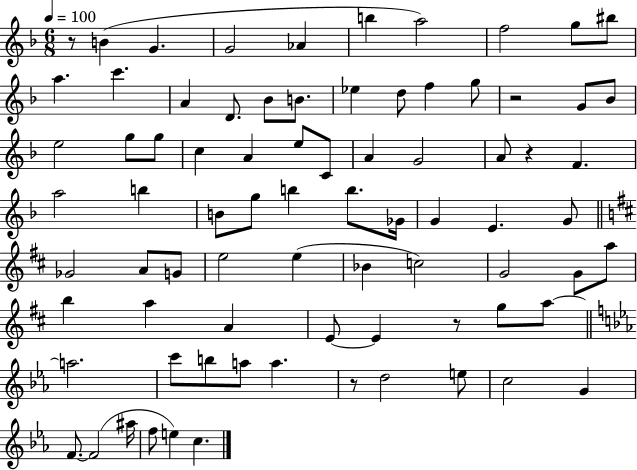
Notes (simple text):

R/e B4/q G4/q. G4/h Ab4/q B5/q A5/h F5/h G5/e B#5/e A5/q. C6/q. A4/q D4/e. Bb4/e B4/e. Eb5/q D5/e F5/q G5/e R/h G4/e Bb4/e E5/h G5/e G5/e C5/q A4/q E5/e C4/e A4/q G4/h A4/e R/q F4/q. A5/h B5/q B4/e G5/e B5/q B5/e. Gb4/s G4/q E4/q. G4/e Gb4/h A4/e G4/e E5/h E5/q Bb4/q C5/h G4/h G4/e A5/e B5/q A5/q A4/q E4/e E4/q R/e G5/e A5/e A5/h. C6/e B5/e A5/e A5/q. R/e D5/h E5/e C5/h G4/q F4/e. F4/h A#5/s F5/e E5/q C5/q.